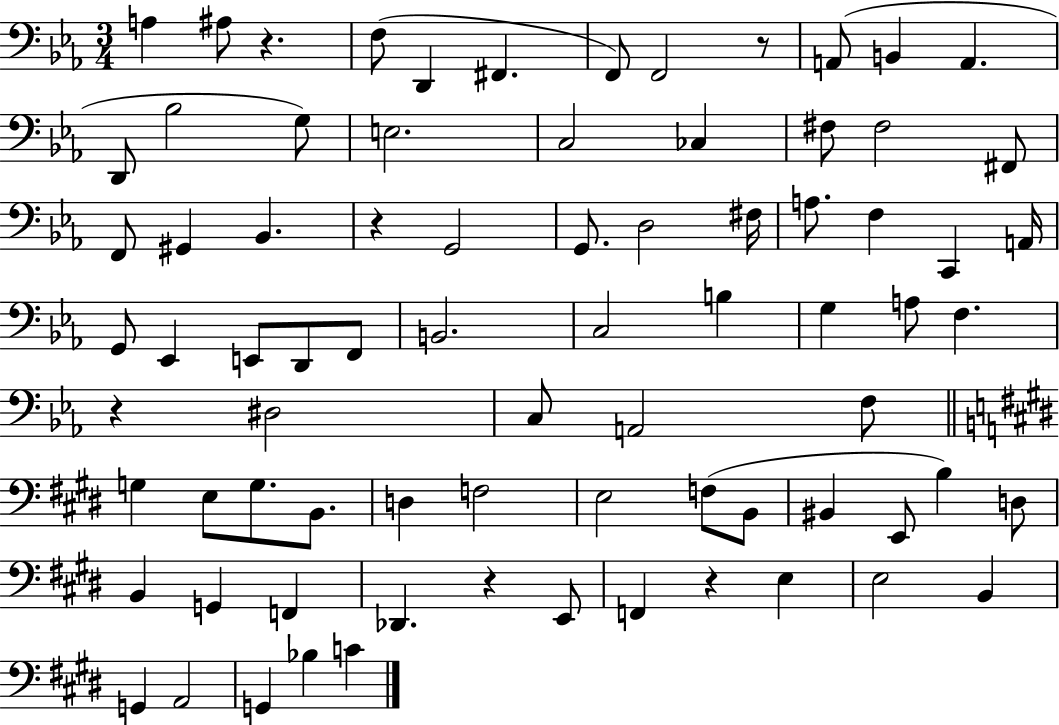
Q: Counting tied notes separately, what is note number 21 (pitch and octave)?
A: G#2